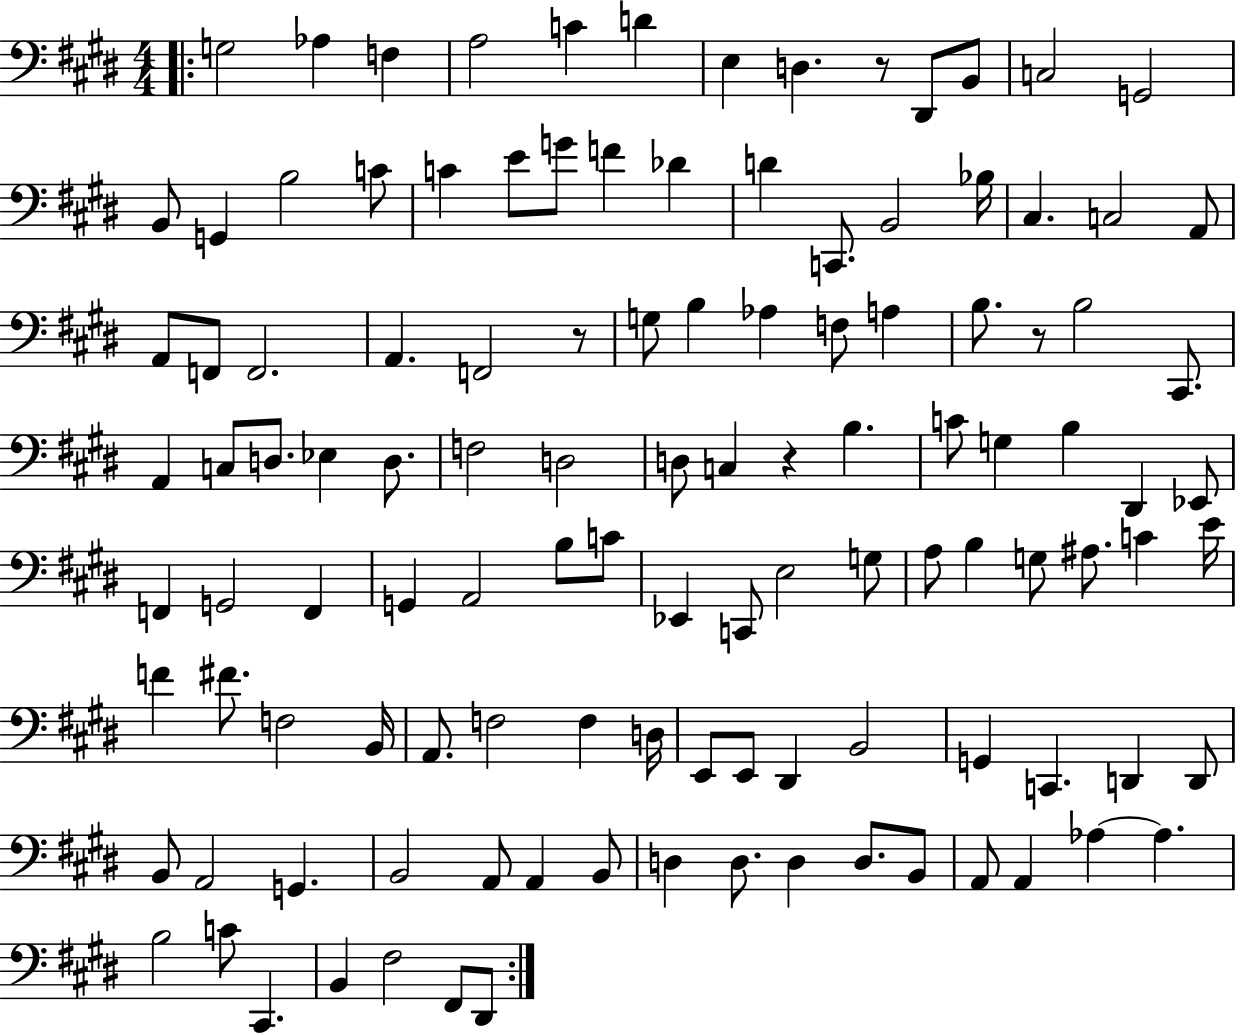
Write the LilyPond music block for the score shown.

{
  \clef bass
  \numericTimeSignature
  \time 4/4
  \key e \major
  \repeat volta 2 { \bar ".|:" g2 aes4 f4 | a2 c'4 d'4 | e4 d4. r8 dis,8 b,8 | c2 g,2 | \break b,8 g,4 b2 c'8 | c'4 e'8 g'8 f'4 des'4 | d'4 c,8. b,2 bes16 | cis4. c2 a,8 | \break a,8 f,8 f,2. | a,4. f,2 r8 | g8 b4 aes4 f8 a4 | b8. r8 b2 cis,8. | \break a,4 c8 d8. ees4 d8. | f2 d2 | d8 c4 r4 b4. | c'8 g4 b4 dis,4 ees,8 | \break f,4 g,2 f,4 | g,4 a,2 b8 c'8 | ees,4 c,8 e2 g8 | a8 b4 g8 ais8. c'4 e'16 | \break f'4 fis'8. f2 b,16 | a,8. f2 f4 d16 | e,8 e,8 dis,4 b,2 | g,4 c,4. d,4 d,8 | \break b,8 a,2 g,4. | b,2 a,8 a,4 b,8 | d4 d8. d4 d8. b,8 | a,8 a,4 aes4~ aes4. | \break b2 c'8 cis,4. | b,4 fis2 fis,8 dis,8 | }
}